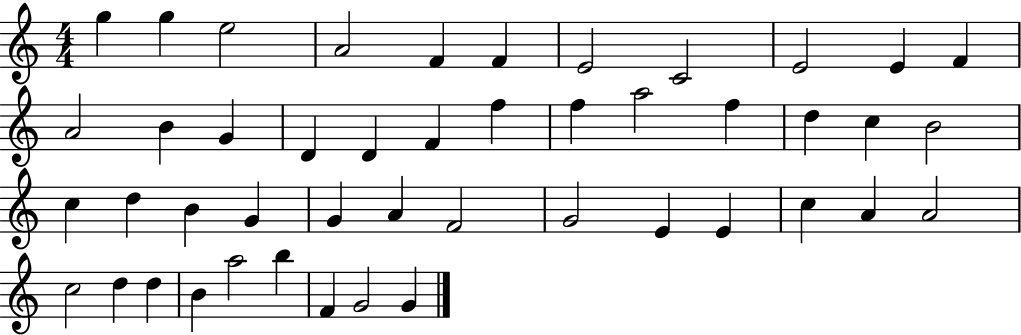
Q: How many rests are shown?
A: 0